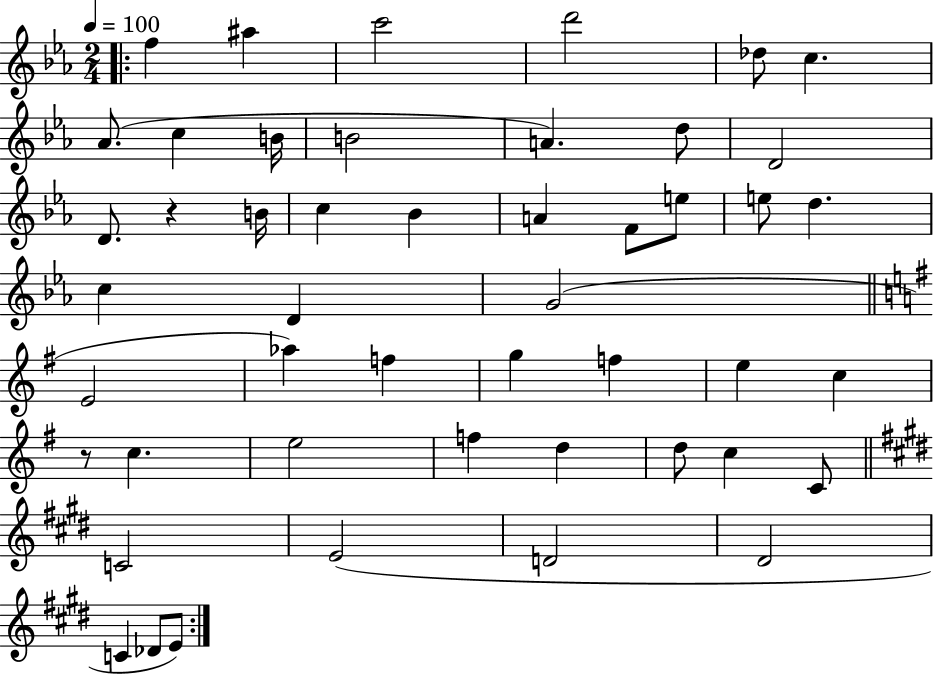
{
  \clef treble
  \numericTimeSignature
  \time 2/4
  \key ees \major
  \tempo 4 = 100
  \repeat volta 2 { \bar ".|:" f''4 ais''4 | c'''2 | d'''2 | des''8 c''4. | \break aes'8.( c''4 b'16 | b'2 | a'4.) d''8 | d'2 | \break d'8. r4 b'16 | c''4 bes'4 | a'4 f'8 e''8 | e''8 d''4. | \break c''4 d'4 | g'2( | \bar "||" \break \key g \major e'2 | aes''4) f''4 | g''4 f''4 | e''4 c''4 | \break r8 c''4. | e''2 | f''4 d''4 | d''8 c''4 c'8 | \break \bar "||" \break \key e \major c'2 | e'2( | d'2 | dis'2 | \break c'4 des'8 e'8) | }
}